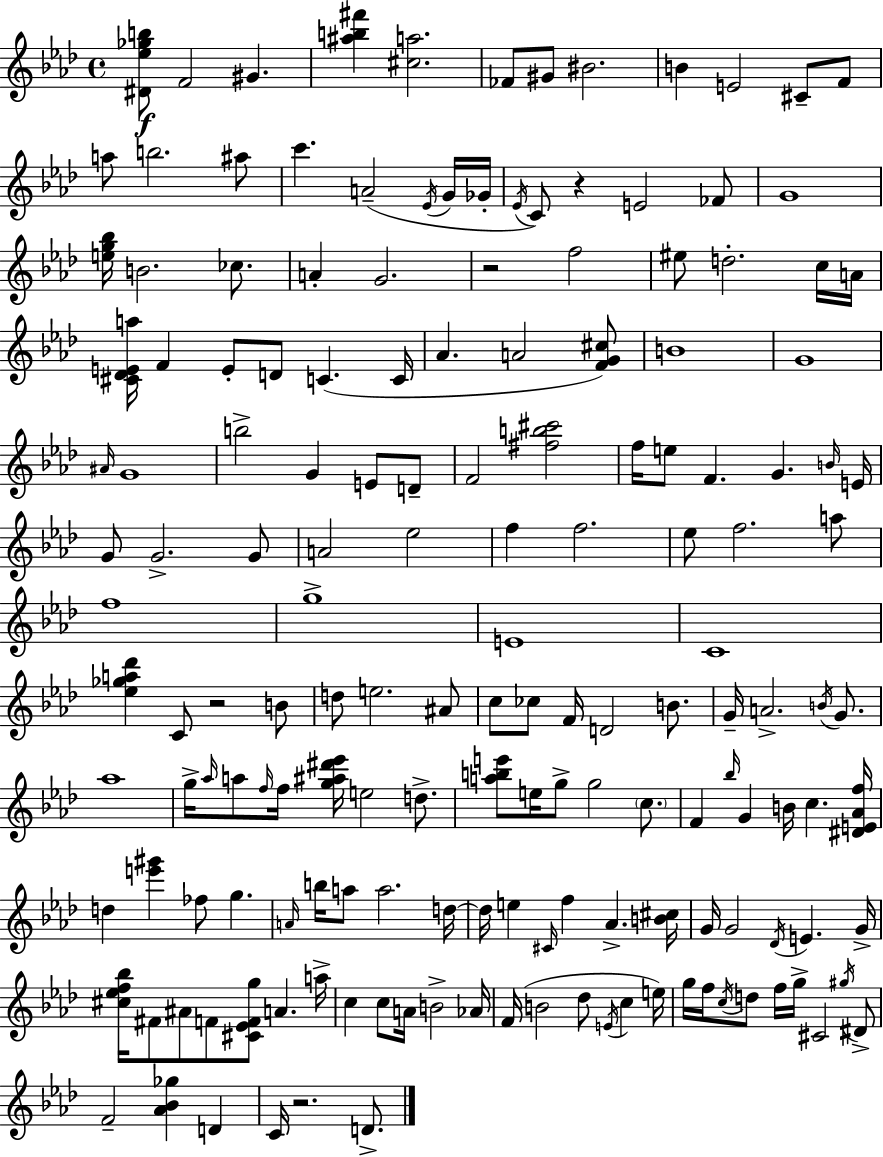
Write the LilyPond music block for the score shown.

{
  \clef treble
  \time 4/4
  \defaultTimeSignature
  \key aes \major
  <dis' ees'' ges'' b''>8\f f'2 gis'4. | <ais'' b'' fis'''>4 <cis'' a''>2. | fes'8 gis'8 bis'2. | b'4 e'2 cis'8-- f'8 | \break a''8 b''2. ais''8 | c'''4. a'2--( \acciaccatura { ees'16 } g'16 ges'16-. | \acciaccatura { ees'16 }) c'8 r4 e'2 fes'8 | g'1 | \break <e'' g'' bes''>16 b'2. ces''8. | a'4-. g'2. | r2 f''2 | eis''8 d''2.-. c''16 a'16 | \break <cis' des' e' a''>16 f'4 e'8-. d'8 c'4.( c'16 | aes'4. a'2 <f' g' cis''>8) | b'1 | g'1 | \break \grace { ais'16 } g'1 | b''2-> g'4 e'8 d'8-- | f'2 <fis'' b'' cis'''>2 | f''16 e''8 f'4. g'4. \grace { b'16 } e'16 | \break g'8 g'2.-> g'8 | a'2 ees''2 | f''4 f''2. | ees''8 f''2. a''8 | \break f''1 | g''1-> | e'1 | c'1 | \break <ees'' ges'' a'' des'''>4 c'8 r2 b'8 | d''8 e''2. ais'8 | c''8 ces''8 f'16 d'2 b'8. | g'16-- a'2.-> \acciaccatura { b'16 } g'8. | \break aes''1 | g''16-> \grace { aes''16 } a''8 \grace { f''16 } f''16 <g'' ais'' dis''' ees'''>16 e''2 d''8.-> | <a'' b'' e'''>8 e''16 g''8-> g''2 \parenthesize c''8. | f'4 \grace { bes''16 } g'4 b'16 c''4. <dis' e' aes' f''>16 | \break d''4 <e''' gis'''>4 fes''8 g''4. | \grace { a'16 } b''16 a''8 a''2. d''16~ | d''16 e''4 \grace { cis'16 } f''4 aes'4.-> <b' cis''>16 | g'16 g'2 \acciaccatura { des'16 } e'4. g'16-> | \break <cis'' ees'' f'' bes''>16 fis'8 ais'8 f'8 <cis' ees' f' g''>8 a'4. a''16-> | c''4 c''8 a'16 b'2-> aes'16 | f'16( b'2 des''8 \acciaccatura { e'16 } c''4 e''16) | g''16 f''16 \acciaccatura { c''16 } d''8 f''16 g''16-> cis'2 \acciaccatura { gis''16 } dis'8-> | \break f'2-- <aes' bes' ges''>4 d'4 | c'16 r2. d'8.-> | \bar "|."
}